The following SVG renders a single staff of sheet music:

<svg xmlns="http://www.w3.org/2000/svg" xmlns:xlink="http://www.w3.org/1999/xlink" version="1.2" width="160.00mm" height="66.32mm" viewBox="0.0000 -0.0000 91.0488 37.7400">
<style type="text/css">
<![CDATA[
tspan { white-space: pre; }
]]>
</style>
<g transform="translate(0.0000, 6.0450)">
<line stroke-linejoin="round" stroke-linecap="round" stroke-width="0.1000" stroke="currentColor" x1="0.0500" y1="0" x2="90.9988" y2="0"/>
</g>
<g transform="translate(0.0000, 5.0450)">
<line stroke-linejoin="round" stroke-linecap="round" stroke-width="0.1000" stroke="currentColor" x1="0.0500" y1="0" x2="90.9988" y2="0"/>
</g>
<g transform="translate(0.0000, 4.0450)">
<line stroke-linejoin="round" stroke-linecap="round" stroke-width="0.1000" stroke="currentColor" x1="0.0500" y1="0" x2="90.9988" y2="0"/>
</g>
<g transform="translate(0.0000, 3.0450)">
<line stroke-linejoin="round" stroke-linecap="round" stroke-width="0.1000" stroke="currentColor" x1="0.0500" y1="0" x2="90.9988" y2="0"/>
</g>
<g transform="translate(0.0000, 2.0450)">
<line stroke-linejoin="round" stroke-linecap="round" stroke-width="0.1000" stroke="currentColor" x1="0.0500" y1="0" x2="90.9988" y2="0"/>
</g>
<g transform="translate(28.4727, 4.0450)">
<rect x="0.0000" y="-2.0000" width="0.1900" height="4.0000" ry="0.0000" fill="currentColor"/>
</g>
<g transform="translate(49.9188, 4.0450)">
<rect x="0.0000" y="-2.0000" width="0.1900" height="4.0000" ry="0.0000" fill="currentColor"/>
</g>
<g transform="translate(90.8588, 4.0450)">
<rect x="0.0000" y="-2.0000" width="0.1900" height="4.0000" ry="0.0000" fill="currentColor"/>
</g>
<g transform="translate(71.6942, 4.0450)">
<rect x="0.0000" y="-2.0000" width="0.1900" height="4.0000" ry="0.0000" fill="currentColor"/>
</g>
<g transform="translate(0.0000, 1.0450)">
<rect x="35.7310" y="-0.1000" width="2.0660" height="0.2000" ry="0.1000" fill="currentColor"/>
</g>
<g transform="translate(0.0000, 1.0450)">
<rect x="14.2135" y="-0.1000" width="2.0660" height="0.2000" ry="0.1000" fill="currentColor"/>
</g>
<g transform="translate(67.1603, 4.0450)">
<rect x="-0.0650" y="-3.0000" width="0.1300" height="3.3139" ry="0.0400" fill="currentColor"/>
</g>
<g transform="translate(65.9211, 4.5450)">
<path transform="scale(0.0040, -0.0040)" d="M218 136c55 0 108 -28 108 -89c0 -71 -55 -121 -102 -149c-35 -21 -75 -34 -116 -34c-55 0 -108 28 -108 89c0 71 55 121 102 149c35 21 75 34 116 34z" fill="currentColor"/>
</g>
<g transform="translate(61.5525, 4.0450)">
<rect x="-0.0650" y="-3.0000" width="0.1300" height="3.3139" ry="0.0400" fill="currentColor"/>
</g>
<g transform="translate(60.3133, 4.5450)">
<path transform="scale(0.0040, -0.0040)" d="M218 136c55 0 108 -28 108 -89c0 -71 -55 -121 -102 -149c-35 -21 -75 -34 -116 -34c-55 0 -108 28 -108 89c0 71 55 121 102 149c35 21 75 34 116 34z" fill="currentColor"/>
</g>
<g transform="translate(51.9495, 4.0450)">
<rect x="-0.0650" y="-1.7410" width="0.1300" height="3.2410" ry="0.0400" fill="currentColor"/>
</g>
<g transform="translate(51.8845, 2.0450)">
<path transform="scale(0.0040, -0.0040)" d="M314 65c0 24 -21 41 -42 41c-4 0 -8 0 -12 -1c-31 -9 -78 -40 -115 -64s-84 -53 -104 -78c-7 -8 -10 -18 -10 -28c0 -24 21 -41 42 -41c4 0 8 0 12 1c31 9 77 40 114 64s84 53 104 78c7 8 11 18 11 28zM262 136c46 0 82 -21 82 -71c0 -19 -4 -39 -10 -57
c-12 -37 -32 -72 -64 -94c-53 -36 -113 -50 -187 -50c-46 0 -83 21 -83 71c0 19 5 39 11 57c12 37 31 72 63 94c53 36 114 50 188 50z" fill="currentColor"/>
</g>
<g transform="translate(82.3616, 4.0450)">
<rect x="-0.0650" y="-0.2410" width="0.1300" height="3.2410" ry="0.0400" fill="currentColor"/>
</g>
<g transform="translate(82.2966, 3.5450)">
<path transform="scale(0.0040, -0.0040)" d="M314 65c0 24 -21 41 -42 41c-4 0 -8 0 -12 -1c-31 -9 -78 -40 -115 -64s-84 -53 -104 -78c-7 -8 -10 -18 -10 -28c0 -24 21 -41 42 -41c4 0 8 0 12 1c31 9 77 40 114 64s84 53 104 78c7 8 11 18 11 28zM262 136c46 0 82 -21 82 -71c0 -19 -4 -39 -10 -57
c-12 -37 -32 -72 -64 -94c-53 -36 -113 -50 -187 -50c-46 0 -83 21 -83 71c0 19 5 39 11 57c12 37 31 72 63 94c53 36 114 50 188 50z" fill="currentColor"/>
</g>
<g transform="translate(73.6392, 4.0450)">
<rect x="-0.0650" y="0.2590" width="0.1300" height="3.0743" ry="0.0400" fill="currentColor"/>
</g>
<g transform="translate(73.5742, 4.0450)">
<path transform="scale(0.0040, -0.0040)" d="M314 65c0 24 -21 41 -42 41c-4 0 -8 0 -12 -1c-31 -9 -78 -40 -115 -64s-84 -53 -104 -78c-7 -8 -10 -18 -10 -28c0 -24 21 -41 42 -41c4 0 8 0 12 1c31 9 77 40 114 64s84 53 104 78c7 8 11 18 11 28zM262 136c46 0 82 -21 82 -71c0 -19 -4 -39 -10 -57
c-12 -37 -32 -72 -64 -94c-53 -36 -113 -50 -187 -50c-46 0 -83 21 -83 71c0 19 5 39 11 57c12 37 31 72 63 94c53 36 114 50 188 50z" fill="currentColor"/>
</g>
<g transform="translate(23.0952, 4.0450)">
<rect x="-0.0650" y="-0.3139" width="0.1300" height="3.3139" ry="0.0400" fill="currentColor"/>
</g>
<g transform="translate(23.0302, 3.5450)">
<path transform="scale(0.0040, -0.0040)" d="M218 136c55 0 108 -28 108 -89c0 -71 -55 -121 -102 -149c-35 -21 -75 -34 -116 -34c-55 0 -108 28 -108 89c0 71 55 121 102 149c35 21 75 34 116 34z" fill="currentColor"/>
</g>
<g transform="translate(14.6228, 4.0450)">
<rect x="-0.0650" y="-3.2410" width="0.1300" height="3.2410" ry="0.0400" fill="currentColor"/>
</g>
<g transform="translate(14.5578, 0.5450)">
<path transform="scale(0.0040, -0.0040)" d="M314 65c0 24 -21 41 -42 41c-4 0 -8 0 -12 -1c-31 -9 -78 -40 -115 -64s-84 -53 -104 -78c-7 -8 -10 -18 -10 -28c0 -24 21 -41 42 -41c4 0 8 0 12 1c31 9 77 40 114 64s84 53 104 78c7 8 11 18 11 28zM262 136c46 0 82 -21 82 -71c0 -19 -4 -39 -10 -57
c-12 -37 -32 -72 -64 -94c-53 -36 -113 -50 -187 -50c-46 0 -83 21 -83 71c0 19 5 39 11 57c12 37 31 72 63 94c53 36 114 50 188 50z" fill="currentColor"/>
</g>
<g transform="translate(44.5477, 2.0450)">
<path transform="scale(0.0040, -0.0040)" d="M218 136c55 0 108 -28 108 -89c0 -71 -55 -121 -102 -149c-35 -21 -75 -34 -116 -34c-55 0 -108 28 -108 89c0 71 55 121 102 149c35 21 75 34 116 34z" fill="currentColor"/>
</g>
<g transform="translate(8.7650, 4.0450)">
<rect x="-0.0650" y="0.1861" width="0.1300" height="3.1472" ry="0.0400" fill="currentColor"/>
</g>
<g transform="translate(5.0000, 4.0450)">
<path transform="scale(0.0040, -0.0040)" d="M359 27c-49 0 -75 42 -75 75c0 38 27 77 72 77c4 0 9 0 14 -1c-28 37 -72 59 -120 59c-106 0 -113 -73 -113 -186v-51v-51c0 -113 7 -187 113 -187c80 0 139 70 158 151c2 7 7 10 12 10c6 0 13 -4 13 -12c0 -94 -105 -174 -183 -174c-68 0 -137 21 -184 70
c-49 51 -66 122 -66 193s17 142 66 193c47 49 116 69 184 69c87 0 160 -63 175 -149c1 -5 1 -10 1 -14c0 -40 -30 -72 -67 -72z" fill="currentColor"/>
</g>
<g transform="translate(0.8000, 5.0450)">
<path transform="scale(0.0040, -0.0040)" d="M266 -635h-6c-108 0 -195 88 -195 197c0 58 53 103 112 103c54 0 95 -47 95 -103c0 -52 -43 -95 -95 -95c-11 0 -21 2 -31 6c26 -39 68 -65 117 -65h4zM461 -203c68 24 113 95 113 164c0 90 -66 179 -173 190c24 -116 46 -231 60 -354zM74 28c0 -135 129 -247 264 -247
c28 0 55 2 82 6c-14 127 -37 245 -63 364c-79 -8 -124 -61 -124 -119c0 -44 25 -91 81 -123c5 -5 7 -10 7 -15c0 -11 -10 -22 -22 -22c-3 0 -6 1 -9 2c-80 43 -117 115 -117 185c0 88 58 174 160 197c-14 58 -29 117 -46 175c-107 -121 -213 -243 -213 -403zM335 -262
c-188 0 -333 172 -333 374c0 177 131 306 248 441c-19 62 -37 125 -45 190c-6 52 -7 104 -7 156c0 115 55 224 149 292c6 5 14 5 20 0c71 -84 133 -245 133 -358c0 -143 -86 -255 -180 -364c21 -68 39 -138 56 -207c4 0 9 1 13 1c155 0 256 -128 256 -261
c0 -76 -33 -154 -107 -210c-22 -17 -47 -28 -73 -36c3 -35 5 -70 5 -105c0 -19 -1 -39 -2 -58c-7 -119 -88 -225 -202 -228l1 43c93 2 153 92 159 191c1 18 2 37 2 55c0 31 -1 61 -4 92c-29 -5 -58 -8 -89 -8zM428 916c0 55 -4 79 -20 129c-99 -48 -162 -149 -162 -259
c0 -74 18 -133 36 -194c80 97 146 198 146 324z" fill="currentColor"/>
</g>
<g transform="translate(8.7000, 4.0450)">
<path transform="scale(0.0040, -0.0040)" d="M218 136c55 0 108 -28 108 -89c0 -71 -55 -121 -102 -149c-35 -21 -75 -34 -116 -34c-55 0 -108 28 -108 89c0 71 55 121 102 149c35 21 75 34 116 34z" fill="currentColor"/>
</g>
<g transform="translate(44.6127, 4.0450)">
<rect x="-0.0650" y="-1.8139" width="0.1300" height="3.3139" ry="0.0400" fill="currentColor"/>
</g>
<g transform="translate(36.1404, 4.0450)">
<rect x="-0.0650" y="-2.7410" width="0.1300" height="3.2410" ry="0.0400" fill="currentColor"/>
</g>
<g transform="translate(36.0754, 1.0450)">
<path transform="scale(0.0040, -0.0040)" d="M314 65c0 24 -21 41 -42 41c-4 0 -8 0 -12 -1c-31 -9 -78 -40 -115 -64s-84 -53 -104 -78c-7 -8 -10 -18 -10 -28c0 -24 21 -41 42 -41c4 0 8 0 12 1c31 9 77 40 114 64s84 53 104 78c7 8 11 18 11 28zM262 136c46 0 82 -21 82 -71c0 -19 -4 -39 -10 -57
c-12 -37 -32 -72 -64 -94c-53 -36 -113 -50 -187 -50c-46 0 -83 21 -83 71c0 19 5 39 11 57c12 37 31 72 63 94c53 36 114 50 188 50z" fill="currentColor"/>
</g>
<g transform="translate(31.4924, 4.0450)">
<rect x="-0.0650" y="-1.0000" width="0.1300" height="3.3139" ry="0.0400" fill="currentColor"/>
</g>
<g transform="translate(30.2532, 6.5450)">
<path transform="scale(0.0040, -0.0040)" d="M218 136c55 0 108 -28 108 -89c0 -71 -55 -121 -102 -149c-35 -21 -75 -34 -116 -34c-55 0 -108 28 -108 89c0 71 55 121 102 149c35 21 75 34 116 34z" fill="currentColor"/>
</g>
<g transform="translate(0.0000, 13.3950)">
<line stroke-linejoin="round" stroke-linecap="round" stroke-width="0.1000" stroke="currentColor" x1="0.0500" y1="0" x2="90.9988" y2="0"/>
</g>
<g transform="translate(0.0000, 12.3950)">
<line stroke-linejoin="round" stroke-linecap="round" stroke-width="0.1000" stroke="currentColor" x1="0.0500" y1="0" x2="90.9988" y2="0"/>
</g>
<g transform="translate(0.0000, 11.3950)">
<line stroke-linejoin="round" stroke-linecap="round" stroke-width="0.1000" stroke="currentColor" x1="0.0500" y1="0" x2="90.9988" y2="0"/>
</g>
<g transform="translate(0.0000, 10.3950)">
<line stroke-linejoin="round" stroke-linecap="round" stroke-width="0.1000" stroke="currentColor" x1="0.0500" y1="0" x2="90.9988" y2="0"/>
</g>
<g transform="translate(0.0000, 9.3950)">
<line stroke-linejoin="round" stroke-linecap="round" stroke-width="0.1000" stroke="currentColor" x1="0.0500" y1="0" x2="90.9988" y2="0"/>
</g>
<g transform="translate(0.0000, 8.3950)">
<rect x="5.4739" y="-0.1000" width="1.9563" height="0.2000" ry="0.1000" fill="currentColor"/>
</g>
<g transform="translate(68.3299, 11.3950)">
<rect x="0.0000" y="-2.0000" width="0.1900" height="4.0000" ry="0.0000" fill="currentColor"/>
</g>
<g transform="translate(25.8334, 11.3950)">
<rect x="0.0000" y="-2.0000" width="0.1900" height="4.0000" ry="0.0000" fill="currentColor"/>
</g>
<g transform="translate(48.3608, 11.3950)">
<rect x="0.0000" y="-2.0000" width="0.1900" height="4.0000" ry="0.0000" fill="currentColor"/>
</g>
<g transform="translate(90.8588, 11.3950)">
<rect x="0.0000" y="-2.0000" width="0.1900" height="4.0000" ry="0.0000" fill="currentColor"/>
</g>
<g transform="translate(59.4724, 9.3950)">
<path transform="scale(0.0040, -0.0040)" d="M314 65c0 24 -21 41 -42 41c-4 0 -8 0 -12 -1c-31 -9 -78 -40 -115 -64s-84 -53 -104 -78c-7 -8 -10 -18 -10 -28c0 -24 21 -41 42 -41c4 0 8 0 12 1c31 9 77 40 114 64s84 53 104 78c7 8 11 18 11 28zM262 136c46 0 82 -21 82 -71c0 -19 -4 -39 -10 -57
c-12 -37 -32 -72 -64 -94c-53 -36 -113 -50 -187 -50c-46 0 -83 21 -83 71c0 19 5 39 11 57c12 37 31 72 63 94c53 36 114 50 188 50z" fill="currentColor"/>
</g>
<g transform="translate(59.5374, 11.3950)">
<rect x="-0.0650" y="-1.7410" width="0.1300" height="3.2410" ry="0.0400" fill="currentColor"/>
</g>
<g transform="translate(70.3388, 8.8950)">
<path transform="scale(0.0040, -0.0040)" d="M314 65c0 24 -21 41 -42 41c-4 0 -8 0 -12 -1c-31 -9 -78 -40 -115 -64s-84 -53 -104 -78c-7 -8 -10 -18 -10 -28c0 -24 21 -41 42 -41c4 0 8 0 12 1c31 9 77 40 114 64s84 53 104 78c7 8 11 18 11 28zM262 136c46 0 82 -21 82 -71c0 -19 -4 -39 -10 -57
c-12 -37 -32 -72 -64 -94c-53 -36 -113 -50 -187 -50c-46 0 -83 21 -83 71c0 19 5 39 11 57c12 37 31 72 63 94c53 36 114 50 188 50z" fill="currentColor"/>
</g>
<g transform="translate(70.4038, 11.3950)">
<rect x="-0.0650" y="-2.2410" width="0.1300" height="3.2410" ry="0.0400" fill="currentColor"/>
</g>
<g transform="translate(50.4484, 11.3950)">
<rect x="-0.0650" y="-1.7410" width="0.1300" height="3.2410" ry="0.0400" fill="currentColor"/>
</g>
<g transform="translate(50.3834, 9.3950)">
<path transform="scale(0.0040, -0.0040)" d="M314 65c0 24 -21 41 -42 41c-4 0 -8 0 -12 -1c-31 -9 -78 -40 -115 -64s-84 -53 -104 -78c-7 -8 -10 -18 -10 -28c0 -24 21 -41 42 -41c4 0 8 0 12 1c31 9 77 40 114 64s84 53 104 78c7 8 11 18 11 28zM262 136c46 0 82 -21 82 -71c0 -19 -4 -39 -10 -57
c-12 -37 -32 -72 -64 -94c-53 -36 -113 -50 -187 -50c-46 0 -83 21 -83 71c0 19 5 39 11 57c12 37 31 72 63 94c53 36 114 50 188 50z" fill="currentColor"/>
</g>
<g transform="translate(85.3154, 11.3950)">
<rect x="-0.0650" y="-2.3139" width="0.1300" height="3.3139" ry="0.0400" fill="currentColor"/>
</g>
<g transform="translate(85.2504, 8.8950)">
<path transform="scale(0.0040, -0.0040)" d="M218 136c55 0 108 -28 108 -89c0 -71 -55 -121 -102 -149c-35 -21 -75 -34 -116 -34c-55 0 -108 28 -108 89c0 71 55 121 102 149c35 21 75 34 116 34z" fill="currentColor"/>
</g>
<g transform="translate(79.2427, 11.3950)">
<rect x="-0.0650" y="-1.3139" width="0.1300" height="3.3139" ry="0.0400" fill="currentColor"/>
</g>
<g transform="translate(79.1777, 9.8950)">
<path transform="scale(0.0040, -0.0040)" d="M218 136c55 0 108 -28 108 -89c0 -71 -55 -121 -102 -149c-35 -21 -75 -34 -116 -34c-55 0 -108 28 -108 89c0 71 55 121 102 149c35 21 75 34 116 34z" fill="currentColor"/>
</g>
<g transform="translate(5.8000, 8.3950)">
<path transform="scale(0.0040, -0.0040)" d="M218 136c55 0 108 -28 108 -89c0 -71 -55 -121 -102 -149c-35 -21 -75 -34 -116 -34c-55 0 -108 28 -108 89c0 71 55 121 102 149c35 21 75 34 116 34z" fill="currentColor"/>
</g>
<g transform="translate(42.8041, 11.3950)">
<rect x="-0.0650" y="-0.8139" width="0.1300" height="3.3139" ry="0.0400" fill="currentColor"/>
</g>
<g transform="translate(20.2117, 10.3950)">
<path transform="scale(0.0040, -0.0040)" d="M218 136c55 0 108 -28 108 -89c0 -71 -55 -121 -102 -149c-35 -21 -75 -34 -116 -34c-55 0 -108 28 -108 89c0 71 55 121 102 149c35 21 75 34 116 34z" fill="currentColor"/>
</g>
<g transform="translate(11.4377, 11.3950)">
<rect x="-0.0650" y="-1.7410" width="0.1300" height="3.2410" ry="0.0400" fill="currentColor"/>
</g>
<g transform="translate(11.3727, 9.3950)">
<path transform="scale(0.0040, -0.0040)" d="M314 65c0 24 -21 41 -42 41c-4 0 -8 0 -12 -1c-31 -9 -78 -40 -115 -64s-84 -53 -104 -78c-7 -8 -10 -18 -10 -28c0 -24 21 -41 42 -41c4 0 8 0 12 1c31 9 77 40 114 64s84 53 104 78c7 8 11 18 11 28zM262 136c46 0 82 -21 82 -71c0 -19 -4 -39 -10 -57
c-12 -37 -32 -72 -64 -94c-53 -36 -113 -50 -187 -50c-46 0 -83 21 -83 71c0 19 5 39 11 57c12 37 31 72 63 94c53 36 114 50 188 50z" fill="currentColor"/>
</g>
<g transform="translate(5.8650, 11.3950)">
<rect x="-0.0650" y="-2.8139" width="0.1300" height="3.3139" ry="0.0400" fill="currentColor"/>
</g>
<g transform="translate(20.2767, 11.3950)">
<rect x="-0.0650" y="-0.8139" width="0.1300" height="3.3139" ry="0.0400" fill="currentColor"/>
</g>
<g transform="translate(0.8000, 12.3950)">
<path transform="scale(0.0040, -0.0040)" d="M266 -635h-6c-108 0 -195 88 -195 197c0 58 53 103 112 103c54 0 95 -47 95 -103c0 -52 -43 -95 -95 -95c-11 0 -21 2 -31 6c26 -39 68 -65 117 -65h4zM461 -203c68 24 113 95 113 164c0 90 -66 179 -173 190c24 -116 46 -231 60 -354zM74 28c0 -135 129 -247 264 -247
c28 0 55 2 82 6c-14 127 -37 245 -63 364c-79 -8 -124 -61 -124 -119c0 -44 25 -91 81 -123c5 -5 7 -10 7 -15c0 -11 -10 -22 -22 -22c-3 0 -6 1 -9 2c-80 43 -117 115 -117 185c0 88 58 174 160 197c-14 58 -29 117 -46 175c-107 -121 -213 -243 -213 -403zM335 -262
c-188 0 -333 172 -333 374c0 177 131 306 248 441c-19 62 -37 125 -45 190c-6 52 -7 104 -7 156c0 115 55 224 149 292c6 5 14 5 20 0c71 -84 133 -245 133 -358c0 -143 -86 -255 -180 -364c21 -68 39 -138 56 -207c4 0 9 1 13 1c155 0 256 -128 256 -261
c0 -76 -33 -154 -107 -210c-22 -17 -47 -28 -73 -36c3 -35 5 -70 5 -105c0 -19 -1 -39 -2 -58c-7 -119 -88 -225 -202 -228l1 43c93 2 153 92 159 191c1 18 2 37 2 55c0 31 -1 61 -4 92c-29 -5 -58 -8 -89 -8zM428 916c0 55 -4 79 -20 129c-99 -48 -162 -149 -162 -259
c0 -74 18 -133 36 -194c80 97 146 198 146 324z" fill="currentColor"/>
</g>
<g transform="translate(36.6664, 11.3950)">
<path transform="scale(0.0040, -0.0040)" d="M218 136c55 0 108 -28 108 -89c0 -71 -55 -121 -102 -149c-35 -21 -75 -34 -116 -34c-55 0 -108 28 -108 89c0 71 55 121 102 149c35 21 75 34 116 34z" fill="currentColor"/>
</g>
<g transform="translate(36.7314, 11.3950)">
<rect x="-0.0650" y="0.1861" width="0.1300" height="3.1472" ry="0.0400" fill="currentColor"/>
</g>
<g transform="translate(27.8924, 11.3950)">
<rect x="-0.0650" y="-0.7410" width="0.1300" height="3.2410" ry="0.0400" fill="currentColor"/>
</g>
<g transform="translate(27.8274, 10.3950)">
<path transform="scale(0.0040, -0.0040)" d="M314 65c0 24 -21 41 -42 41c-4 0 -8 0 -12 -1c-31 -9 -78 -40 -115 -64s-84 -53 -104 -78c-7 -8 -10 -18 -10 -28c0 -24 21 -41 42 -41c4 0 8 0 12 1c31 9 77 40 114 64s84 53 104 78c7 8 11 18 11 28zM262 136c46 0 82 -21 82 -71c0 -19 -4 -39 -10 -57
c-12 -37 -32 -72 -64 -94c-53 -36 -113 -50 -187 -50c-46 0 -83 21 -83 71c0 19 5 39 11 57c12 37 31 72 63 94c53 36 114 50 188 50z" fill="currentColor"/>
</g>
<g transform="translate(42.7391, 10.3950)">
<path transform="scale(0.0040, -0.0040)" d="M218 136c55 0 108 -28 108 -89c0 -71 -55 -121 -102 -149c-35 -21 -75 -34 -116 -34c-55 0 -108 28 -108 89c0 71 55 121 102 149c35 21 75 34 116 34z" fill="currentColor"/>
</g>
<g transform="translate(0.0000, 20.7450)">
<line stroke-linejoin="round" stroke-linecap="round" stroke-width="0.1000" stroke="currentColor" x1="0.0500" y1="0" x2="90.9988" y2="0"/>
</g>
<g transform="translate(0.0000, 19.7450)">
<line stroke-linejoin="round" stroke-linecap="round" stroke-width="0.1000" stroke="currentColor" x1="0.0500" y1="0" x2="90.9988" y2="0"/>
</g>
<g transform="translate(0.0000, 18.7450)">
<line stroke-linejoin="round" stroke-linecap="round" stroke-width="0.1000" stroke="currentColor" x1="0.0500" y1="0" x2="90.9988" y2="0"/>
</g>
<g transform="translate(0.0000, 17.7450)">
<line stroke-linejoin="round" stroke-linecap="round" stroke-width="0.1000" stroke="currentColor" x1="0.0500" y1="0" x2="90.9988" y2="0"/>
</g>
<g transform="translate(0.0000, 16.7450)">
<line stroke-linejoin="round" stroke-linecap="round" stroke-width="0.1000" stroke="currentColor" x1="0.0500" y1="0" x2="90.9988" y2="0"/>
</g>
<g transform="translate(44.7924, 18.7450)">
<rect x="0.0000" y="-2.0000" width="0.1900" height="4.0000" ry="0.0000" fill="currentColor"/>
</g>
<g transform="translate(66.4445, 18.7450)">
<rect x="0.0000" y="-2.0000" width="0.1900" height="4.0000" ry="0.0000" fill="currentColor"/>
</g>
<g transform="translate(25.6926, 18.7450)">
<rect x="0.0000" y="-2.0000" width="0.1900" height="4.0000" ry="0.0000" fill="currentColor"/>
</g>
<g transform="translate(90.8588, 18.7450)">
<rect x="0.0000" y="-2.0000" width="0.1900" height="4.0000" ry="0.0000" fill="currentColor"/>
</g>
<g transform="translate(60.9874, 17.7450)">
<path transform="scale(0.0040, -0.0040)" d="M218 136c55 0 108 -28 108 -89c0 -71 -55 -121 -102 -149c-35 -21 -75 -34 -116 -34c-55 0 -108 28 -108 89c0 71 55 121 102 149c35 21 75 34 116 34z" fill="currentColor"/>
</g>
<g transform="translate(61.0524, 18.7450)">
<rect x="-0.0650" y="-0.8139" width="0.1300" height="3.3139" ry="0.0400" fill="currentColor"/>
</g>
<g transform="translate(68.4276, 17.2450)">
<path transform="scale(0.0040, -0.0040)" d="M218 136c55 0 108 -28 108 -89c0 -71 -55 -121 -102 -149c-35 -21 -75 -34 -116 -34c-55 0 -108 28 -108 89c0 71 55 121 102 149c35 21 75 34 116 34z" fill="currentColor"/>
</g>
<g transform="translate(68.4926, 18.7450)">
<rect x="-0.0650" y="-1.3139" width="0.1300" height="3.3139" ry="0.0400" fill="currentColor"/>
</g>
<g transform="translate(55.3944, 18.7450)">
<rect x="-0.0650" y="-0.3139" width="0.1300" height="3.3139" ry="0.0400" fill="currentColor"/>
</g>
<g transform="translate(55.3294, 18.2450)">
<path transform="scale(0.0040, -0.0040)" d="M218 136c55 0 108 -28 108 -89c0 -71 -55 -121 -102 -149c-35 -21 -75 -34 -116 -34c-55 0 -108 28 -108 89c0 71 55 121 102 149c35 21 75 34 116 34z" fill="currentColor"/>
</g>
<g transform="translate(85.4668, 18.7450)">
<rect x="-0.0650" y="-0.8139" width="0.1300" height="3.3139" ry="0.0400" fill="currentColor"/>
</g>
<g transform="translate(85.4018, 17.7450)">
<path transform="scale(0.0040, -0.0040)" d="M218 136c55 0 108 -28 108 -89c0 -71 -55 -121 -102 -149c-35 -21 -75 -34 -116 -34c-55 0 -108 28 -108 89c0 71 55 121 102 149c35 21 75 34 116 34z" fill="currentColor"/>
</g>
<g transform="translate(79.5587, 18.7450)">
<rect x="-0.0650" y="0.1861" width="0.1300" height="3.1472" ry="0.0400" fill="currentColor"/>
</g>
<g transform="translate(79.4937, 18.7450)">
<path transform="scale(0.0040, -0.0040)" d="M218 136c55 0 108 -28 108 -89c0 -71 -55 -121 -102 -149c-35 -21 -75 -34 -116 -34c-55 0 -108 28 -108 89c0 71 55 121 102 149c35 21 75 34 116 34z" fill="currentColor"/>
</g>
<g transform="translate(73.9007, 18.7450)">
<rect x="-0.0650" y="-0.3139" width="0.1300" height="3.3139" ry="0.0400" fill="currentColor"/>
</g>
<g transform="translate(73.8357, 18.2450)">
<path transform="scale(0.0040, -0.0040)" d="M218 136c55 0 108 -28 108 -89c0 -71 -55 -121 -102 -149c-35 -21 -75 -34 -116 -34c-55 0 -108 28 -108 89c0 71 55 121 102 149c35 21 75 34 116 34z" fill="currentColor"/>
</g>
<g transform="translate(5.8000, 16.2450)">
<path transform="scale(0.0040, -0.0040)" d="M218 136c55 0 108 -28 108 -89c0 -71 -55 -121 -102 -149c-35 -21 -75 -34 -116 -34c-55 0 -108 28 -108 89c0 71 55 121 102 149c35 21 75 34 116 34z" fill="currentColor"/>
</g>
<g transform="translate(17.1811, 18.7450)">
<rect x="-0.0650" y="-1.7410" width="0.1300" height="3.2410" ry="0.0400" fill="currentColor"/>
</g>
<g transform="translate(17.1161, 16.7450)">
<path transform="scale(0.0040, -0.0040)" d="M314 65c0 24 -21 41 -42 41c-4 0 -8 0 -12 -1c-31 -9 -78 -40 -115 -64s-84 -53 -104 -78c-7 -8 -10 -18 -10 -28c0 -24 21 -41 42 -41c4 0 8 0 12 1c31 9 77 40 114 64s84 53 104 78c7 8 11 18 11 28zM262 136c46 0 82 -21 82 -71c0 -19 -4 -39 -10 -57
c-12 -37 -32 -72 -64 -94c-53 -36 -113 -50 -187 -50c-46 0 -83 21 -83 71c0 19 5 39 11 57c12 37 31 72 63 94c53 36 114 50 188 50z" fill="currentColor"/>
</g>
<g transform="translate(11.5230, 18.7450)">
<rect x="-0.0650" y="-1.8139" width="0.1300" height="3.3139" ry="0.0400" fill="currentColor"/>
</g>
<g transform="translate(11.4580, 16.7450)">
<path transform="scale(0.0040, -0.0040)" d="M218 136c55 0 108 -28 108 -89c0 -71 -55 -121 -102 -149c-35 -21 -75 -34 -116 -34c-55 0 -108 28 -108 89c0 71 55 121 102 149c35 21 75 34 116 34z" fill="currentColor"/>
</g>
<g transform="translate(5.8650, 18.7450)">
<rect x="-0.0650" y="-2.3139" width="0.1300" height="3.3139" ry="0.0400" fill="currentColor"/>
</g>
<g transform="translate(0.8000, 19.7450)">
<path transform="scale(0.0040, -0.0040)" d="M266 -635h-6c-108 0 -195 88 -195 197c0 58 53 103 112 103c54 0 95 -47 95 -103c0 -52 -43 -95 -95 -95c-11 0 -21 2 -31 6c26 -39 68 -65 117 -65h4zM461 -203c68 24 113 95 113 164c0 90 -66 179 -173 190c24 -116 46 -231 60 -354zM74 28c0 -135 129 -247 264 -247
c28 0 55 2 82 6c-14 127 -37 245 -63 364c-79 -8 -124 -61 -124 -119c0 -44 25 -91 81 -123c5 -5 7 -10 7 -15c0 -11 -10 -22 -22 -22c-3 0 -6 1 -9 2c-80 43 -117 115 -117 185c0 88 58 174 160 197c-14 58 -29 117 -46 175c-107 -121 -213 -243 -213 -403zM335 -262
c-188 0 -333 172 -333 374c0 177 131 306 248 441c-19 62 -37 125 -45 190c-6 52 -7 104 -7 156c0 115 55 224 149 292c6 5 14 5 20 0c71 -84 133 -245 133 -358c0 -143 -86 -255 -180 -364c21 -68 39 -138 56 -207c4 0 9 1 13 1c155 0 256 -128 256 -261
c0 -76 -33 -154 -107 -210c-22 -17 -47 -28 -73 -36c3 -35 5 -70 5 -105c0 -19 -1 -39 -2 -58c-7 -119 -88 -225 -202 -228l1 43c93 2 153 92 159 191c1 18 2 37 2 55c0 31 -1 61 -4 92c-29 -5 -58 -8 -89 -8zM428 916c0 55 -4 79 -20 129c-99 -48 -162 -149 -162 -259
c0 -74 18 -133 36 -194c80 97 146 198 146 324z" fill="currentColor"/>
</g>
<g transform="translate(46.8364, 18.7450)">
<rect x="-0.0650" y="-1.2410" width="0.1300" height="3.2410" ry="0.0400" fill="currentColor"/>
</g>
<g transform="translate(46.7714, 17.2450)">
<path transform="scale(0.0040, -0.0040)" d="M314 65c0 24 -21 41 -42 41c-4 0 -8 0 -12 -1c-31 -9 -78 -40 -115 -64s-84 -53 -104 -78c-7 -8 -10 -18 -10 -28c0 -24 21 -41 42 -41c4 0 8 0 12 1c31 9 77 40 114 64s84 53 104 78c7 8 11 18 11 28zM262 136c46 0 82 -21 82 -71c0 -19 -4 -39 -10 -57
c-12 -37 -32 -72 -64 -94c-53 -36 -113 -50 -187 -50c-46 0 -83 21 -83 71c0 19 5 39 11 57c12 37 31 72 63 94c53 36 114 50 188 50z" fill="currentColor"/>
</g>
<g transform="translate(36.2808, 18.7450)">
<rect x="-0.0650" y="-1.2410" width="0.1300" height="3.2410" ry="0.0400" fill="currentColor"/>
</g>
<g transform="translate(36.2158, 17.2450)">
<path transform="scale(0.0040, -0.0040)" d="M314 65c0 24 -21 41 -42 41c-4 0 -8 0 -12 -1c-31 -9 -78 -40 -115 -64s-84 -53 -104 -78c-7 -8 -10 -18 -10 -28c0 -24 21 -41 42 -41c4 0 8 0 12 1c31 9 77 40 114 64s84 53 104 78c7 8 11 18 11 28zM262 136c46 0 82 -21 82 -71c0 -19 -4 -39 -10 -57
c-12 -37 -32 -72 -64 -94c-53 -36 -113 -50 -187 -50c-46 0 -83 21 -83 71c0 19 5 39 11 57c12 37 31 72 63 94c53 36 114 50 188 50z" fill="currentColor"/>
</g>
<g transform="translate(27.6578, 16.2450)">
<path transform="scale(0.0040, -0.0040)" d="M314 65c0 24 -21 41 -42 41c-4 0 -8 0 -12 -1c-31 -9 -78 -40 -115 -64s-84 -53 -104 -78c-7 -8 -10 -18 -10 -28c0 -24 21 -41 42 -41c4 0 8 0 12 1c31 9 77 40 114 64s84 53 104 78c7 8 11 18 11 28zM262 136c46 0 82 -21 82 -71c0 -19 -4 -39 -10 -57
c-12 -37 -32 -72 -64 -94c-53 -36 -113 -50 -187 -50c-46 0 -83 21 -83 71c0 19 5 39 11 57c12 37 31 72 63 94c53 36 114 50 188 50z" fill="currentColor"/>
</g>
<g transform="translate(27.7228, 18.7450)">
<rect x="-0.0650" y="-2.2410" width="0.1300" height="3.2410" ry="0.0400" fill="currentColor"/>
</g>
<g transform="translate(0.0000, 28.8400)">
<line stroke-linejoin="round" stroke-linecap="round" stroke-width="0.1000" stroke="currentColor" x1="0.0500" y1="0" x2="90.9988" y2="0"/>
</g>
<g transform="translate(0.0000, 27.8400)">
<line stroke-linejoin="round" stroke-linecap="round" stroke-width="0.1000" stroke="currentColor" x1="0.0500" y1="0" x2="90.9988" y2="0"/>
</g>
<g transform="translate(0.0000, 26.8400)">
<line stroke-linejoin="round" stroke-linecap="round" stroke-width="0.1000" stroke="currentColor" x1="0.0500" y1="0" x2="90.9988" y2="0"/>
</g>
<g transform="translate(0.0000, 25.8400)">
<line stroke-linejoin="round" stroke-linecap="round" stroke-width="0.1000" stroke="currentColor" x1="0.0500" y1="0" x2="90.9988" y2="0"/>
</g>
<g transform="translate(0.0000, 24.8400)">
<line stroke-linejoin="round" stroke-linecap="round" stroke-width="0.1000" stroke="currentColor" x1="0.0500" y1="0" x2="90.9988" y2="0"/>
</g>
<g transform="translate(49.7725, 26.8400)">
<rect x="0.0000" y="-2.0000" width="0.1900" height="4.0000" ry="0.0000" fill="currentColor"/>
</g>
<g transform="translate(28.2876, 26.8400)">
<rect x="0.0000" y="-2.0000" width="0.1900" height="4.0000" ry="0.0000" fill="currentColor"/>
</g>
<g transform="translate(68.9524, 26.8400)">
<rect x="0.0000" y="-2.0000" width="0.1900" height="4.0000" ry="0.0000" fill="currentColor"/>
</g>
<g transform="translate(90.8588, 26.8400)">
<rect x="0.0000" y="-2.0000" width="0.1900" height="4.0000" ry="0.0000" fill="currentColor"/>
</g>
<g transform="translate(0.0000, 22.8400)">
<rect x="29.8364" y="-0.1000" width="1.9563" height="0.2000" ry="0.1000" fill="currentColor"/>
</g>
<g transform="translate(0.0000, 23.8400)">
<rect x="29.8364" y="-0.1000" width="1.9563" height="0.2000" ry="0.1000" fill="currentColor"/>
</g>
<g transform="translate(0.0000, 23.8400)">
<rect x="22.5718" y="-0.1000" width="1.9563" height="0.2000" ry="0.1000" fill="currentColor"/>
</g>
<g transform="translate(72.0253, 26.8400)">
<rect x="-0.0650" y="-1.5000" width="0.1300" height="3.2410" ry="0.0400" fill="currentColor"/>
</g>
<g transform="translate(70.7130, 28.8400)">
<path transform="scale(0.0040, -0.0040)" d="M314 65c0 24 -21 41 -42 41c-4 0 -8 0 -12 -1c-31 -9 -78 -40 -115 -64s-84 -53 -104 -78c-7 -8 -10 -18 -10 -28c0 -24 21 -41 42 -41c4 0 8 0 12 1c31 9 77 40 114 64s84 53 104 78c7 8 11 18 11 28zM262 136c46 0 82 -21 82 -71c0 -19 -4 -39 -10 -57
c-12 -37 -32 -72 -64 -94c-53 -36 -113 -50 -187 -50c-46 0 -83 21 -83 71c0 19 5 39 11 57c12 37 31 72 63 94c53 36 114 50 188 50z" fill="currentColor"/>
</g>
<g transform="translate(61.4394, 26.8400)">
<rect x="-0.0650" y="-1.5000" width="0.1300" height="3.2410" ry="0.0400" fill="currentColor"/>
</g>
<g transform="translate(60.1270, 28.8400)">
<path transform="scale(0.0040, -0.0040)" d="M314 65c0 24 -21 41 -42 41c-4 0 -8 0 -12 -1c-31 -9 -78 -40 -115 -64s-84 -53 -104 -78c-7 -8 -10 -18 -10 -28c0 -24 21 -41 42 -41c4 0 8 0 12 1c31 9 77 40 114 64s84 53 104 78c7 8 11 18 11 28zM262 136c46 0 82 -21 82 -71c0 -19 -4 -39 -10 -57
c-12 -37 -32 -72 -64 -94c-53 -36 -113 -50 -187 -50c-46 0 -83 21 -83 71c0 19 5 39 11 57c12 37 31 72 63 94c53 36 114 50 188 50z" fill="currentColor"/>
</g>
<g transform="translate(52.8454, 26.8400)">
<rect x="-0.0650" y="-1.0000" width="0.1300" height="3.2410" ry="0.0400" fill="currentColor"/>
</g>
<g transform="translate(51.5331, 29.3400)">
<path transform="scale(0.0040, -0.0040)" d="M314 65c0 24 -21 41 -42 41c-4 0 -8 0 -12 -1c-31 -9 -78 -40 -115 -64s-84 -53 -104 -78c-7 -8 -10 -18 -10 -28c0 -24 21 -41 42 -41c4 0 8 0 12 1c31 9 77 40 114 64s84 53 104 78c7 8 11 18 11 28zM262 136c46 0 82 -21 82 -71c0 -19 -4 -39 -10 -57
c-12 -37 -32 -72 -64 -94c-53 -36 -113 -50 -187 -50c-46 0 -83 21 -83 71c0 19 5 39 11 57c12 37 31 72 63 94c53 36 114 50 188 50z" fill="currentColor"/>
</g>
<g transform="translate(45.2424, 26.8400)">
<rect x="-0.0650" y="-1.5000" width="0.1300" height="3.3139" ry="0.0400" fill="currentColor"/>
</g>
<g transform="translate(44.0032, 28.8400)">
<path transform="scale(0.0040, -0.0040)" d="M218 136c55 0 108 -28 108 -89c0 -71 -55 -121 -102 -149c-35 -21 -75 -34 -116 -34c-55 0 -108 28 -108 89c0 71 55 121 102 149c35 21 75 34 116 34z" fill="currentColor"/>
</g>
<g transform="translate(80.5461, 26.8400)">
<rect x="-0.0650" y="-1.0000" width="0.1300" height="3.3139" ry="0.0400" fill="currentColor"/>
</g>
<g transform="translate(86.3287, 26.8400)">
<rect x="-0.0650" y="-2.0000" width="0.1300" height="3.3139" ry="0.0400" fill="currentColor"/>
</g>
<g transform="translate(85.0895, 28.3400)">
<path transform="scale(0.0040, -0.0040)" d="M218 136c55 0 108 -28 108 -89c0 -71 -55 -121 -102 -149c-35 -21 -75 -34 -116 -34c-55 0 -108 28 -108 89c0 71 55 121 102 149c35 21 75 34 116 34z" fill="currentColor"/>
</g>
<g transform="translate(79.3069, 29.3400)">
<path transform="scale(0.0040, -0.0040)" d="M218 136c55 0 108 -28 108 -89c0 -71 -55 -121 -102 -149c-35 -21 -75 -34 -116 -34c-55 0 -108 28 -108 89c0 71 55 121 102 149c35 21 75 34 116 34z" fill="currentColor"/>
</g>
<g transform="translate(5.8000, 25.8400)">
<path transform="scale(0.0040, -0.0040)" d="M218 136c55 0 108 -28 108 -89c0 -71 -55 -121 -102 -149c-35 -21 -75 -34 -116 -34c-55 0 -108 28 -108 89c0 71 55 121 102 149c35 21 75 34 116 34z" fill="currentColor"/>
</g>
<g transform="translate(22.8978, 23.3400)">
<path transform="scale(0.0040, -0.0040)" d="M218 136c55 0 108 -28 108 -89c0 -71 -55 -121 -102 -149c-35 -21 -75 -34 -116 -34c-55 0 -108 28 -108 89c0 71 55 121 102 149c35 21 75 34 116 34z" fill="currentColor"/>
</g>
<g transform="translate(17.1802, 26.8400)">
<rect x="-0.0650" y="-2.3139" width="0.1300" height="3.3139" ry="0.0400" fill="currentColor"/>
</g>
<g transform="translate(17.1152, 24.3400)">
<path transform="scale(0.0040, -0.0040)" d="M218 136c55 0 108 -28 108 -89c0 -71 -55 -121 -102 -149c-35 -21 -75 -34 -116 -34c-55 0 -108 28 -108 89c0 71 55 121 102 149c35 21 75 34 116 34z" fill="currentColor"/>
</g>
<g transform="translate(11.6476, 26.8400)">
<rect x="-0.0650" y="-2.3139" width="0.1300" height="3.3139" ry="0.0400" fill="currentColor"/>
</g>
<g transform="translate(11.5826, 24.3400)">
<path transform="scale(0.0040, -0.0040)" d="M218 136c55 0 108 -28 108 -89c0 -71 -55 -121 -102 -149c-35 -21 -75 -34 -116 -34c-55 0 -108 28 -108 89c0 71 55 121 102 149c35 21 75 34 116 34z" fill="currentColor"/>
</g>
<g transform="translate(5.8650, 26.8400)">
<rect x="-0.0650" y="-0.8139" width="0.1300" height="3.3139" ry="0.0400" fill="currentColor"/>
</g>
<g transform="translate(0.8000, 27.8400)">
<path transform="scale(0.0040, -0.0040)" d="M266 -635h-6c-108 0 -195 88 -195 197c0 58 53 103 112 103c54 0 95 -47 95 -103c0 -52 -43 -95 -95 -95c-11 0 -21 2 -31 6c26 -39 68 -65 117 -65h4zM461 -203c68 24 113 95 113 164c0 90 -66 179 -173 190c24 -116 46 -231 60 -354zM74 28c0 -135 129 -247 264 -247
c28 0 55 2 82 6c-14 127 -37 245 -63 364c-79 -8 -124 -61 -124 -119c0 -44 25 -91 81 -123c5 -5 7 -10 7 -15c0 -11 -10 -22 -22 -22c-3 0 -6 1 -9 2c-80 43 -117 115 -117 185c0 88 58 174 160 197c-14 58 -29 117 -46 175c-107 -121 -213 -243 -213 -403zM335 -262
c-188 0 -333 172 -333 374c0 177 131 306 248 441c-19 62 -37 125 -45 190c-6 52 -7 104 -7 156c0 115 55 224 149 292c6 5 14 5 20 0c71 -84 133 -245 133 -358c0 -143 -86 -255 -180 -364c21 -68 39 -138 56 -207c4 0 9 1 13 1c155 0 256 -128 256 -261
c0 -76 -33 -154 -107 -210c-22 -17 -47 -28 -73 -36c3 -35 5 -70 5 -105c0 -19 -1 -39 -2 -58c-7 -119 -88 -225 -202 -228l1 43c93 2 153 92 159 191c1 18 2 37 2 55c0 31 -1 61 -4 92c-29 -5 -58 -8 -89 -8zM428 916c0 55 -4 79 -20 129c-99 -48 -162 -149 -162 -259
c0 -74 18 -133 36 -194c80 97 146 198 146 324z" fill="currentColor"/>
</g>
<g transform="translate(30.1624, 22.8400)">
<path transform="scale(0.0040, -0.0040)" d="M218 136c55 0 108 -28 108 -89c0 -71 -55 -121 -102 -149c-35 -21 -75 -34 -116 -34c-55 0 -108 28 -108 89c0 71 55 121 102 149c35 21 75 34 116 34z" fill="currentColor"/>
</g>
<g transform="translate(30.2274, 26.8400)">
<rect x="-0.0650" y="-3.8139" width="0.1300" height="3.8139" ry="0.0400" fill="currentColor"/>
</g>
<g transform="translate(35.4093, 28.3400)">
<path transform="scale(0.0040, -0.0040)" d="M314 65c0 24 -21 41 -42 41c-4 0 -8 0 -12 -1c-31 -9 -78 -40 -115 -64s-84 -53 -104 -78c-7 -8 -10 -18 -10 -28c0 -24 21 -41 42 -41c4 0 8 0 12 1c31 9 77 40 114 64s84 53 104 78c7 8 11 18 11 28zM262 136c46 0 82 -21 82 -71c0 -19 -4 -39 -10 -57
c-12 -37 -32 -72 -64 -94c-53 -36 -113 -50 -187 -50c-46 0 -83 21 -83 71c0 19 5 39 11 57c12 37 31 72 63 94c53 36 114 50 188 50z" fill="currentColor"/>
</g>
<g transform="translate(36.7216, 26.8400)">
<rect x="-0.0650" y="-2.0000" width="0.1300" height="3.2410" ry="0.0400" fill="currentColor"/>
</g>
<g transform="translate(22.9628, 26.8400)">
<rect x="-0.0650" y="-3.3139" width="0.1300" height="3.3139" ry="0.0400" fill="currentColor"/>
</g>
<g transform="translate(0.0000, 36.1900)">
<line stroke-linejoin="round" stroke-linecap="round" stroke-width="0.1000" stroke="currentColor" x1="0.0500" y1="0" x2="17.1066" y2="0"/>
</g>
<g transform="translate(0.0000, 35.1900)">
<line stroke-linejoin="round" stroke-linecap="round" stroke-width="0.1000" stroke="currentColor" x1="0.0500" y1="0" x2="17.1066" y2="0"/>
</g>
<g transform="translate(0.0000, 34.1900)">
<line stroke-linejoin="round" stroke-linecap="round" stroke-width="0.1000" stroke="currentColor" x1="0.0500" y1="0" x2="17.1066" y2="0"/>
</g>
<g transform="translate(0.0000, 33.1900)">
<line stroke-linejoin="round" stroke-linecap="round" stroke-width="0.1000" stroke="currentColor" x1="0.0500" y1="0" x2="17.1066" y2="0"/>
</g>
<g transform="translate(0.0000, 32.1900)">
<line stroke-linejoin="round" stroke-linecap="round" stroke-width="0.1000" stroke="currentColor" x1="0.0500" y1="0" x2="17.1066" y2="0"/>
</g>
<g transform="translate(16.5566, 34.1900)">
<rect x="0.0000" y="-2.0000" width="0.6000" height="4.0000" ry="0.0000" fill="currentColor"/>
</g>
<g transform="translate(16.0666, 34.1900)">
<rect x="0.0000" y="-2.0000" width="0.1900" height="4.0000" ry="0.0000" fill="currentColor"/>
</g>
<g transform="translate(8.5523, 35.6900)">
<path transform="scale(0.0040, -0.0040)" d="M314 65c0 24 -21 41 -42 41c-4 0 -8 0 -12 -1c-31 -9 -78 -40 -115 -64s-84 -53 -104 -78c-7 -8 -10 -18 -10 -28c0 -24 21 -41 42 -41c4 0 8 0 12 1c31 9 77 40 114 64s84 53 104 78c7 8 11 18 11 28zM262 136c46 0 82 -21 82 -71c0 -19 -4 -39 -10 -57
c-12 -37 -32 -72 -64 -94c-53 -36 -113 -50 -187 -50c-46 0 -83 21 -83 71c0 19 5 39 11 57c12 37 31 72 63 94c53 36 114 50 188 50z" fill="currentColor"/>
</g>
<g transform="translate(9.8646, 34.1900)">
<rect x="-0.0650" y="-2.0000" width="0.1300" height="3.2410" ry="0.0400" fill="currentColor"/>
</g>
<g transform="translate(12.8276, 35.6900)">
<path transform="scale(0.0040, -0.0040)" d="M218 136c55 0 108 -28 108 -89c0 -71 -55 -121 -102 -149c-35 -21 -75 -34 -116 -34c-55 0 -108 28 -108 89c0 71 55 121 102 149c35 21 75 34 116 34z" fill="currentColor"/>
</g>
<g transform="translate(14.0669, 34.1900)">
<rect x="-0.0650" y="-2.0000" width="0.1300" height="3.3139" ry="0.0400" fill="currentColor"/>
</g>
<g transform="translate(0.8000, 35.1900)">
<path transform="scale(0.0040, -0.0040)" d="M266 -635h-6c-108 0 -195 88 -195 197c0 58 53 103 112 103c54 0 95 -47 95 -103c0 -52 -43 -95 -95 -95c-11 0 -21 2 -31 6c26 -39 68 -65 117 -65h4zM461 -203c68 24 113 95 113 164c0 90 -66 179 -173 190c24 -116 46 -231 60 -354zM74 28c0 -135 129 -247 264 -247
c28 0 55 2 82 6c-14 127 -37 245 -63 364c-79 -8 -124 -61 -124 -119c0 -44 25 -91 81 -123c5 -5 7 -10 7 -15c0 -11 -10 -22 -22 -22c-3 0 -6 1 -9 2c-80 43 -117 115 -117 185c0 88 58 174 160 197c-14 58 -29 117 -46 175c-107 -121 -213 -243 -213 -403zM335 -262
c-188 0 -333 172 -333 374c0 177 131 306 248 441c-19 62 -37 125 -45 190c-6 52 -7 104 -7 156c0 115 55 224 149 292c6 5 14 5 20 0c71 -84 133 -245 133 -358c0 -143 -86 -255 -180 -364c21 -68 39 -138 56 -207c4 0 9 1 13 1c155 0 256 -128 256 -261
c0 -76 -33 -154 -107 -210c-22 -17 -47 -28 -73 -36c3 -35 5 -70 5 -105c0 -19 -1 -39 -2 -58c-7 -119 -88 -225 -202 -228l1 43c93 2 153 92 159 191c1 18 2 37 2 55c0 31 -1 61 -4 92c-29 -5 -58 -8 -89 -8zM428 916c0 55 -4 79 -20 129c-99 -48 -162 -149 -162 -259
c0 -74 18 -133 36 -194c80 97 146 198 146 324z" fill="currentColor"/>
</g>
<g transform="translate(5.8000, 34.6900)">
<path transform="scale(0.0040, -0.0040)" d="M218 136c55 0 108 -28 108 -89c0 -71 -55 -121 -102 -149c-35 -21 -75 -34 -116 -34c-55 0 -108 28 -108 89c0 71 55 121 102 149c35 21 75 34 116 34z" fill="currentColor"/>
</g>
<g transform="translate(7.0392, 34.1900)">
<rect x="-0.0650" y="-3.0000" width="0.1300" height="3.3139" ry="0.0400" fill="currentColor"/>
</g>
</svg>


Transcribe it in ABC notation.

X:1
T:
M:C
L:1/8
K:C
B2 b4 c2 | D2 a4 f2 | f4 A2 A2 | B4 c4 |
a2 f4 d2 | d4 B2 d2 | f4 f4 | g4 e2 g2 |
g2 f2 f4 | g4 e4 | e4 c2 d2 | e2 c2 B2 d2 |
d2 g2 g2 b2 | c'2 F4 E2 | D4 E4 | E4 D2 F2 |
A2 F4 F2 |]